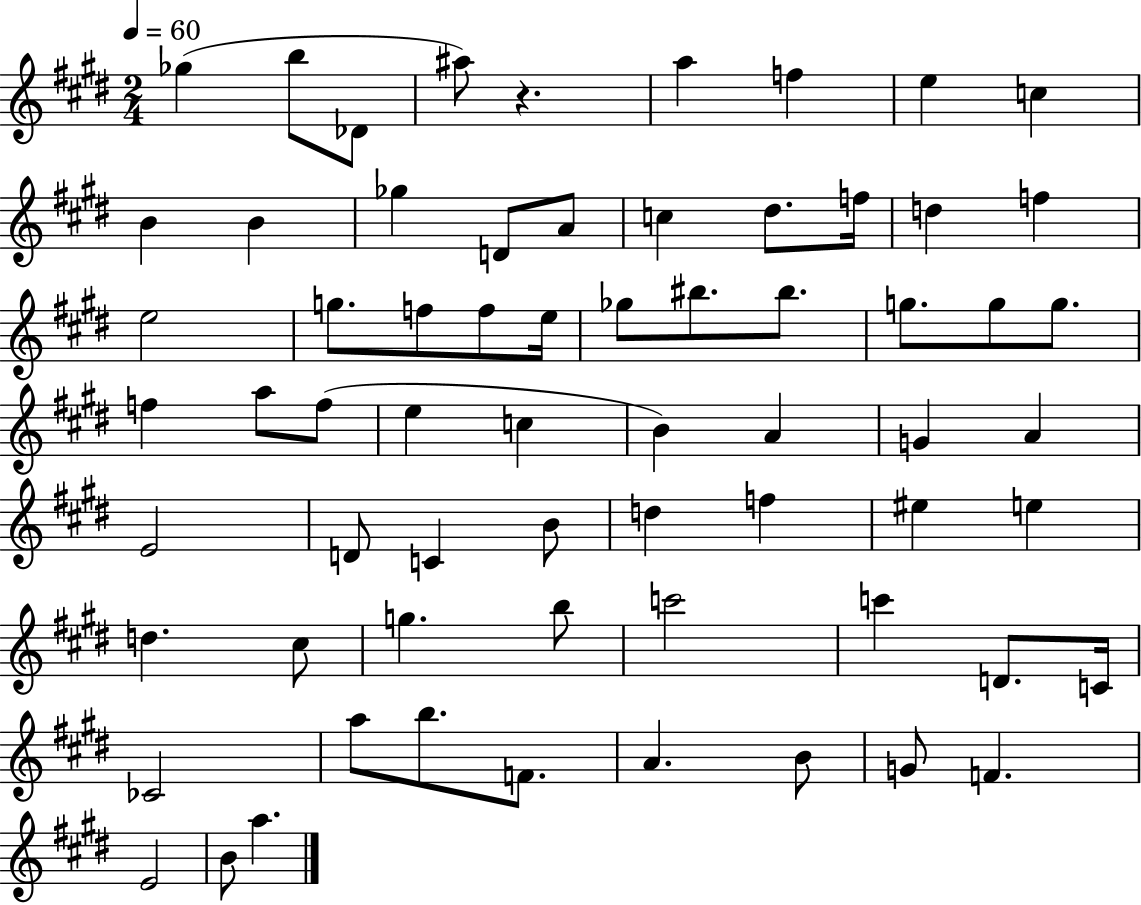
X:1
T:
M:2/4
L:1/8
Q:1/4=60
K:E
(_g2 b _D | ^a) z3 | a2 =f2 | e2 =c2 |
B2 B2 | _g2 =D A | =c2 d3/2 =f/2 | =d2 =f2 |
e4 | =g3/2 =f =f e/2 | _g ^b3/2 ^b3/2 | =g3/2 =g =g3/2 |
=f2 a (=f | e2 =c2 | B2) A2 | =G2 A2 |
E4 | =D =C2 B | =d2 =f2 | ^e2 =e2 |
=d3 c | =g3 b | =c'4 | =c'2 =D3/2 =C/2 |
_C4 | a b3/2 =F3/2 | A3 B | =G =F3 |
E4 | B a3 |]